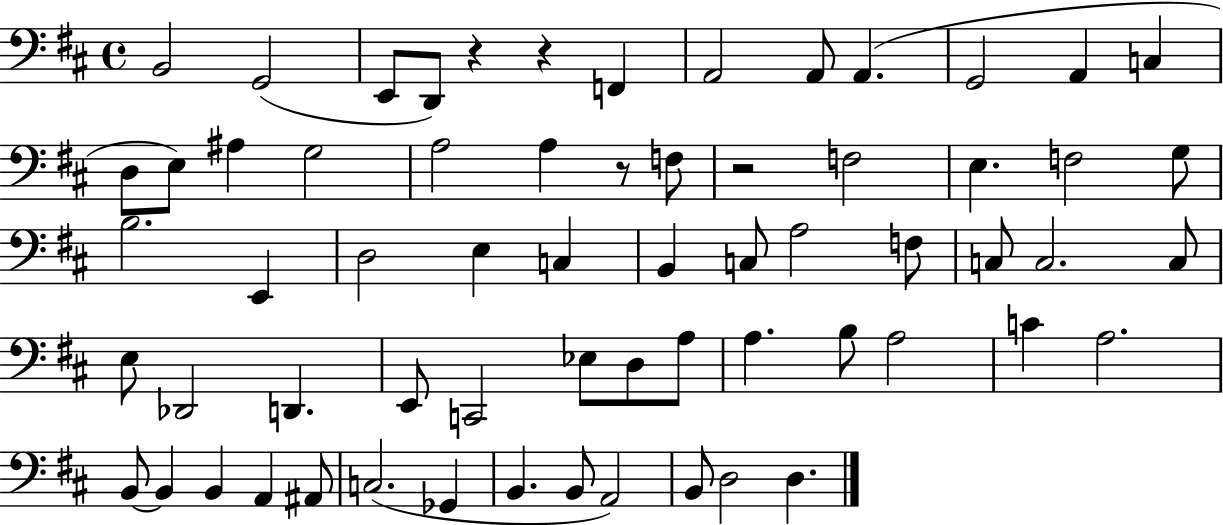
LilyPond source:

{
  \clef bass
  \time 4/4
  \defaultTimeSignature
  \key d \major
  b,2 g,2( | e,8 d,8) r4 r4 f,4 | a,2 a,8 a,4.( | g,2 a,4 c4 | \break d8 e8) ais4 g2 | a2 a4 r8 f8 | r2 f2 | e4. f2 g8 | \break b2. e,4 | d2 e4 c4 | b,4 c8 a2 f8 | c8 c2. c8 | \break e8 des,2 d,4. | e,8 c,2 ees8 d8 a8 | a4. b8 a2 | c'4 a2. | \break b,8~ b,4 b,4 a,4 ais,8 | c2.( ges,4 | b,4. b,8 a,2) | b,8 d2 d4. | \break \bar "|."
}